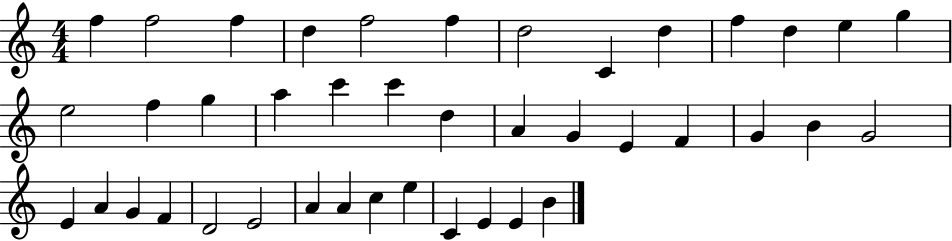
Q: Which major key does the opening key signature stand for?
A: C major